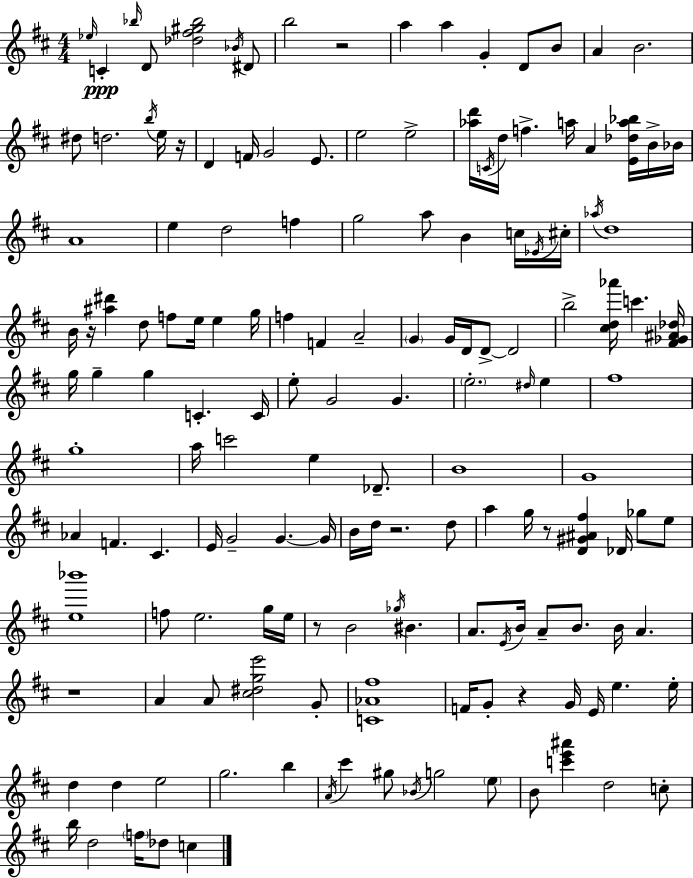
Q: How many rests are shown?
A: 8